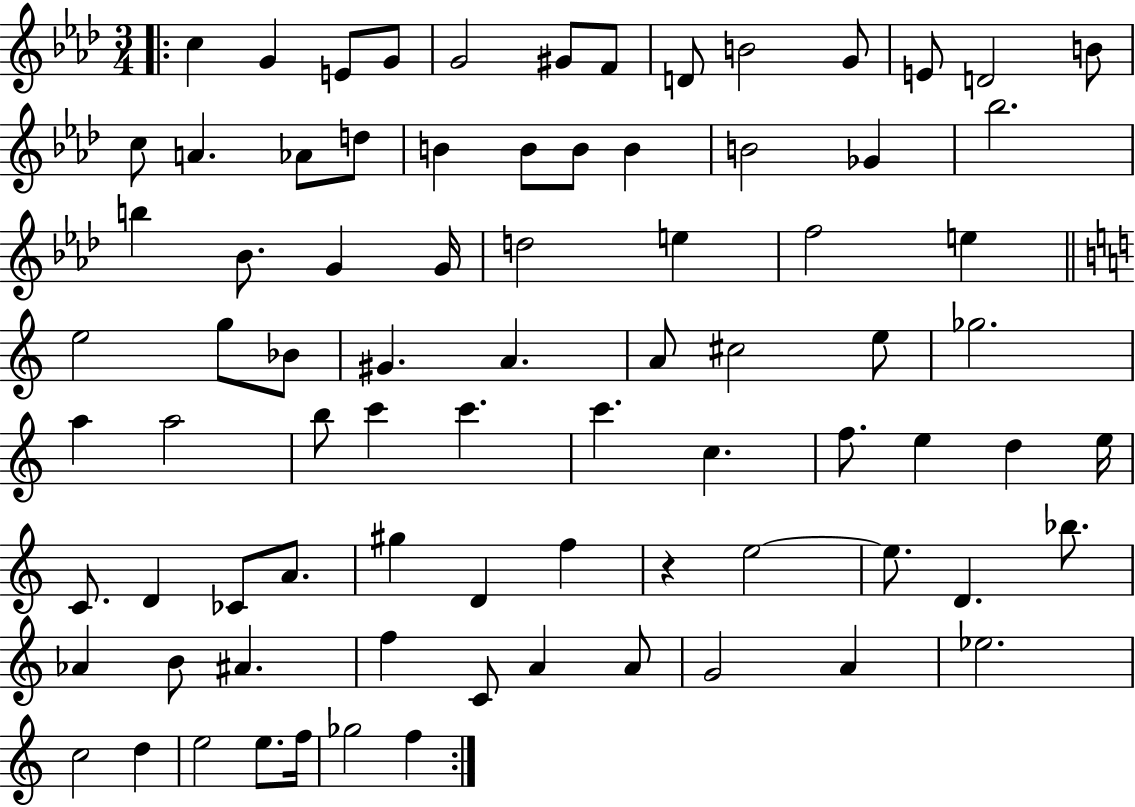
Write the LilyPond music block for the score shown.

{
  \clef treble
  \numericTimeSignature
  \time 3/4
  \key aes \major
  \repeat volta 2 { \bar ".|:" c''4 g'4 e'8 g'8 | g'2 gis'8 f'8 | d'8 b'2 g'8 | e'8 d'2 b'8 | \break c''8 a'4. aes'8 d''8 | b'4 b'8 b'8 b'4 | b'2 ges'4 | bes''2. | \break b''4 bes'8. g'4 g'16 | d''2 e''4 | f''2 e''4 | \bar "||" \break \key a \minor e''2 g''8 bes'8 | gis'4. a'4. | a'8 cis''2 e''8 | ges''2. | \break a''4 a''2 | b''8 c'''4 c'''4. | c'''4. c''4. | f''8. e''4 d''4 e''16 | \break c'8. d'4 ces'8 a'8. | gis''4 d'4 f''4 | r4 e''2~ | e''8. d'4. bes''8. | \break aes'4 b'8 ais'4. | f''4 c'8 a'4 a'8 | g'2 a'4 | ees''2. | \break c''2 d''4 | e''2 e''8. f''16 | ges''2 f''4 | }
}